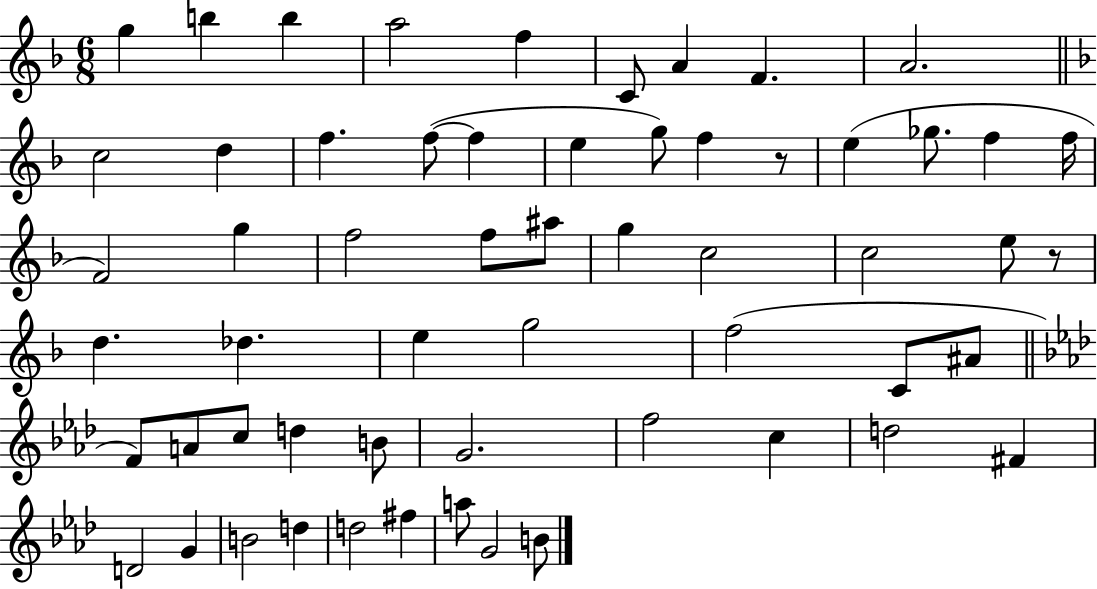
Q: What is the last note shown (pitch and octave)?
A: B4